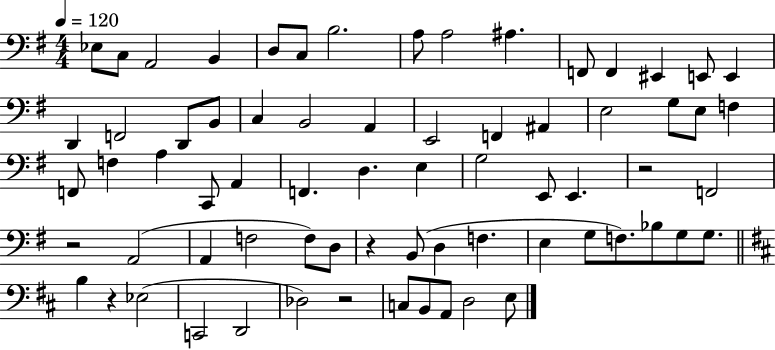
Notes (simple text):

Eb3/e C3/e A2/h B2/q D3/e C3/e B3/h. A3/e A3/h A#3/q. F2/e F2/q E#2/q E2/e E2/q D2/q F2/h D2/e B2/e C3/q B2/h A2/q E2/h F2/q A#2/q E3/h G3/e E3/e F3/q F2/e F3/q A3/q C2/e A2/q F2/q. D3/q. E3/q G3/h E2/e E2/q. R/h F2/h R/h A2/h A2/q F3/h F3/e D3/e R/q B2/e D3/q F3/q. E3/q G3/e F3/e. Bb3/e G3/e G3/e. B3/q R/q Eb3/h C2/h D2/h Db3/h R/h C3/e B2/e A2/e D3/h E3/e